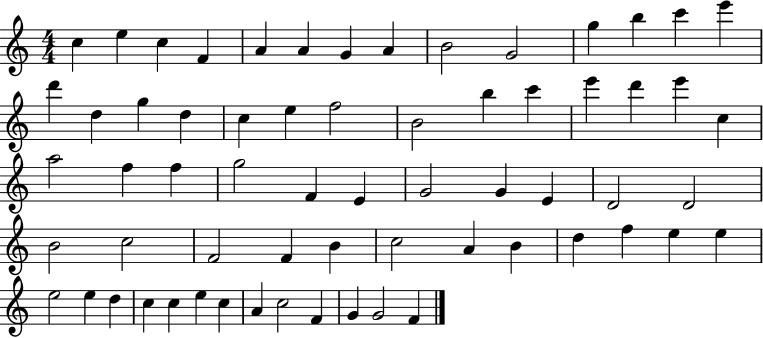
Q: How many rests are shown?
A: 0